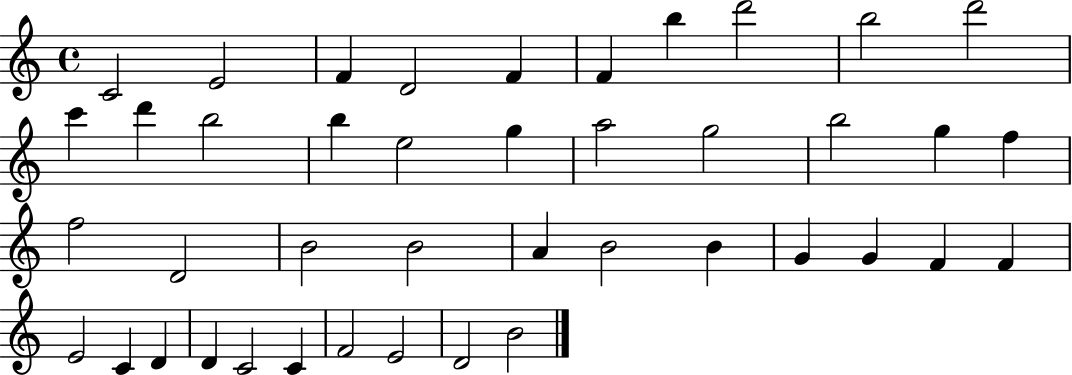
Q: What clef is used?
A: treble